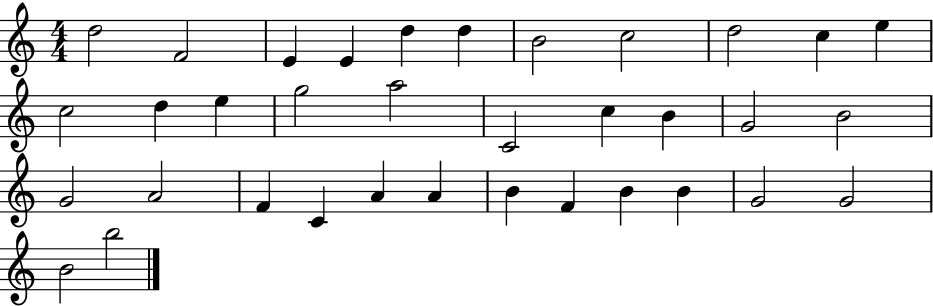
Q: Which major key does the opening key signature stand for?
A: C major